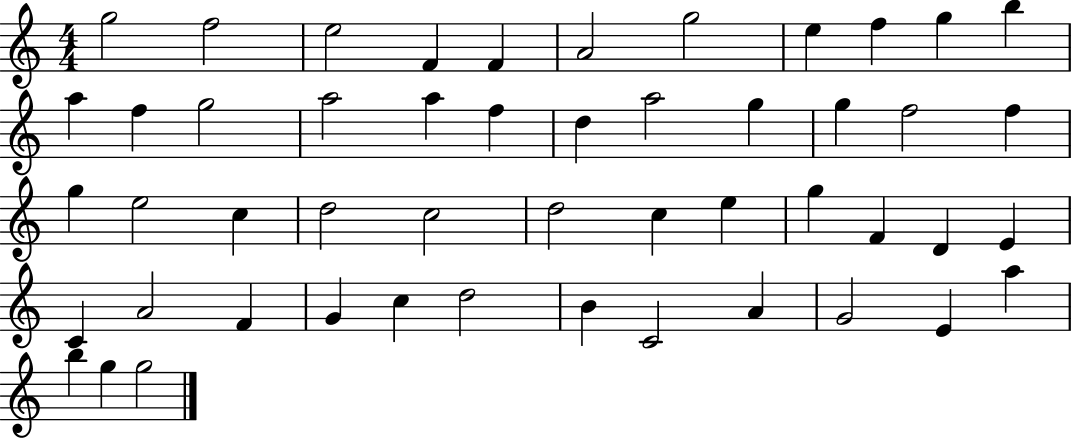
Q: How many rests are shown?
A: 0